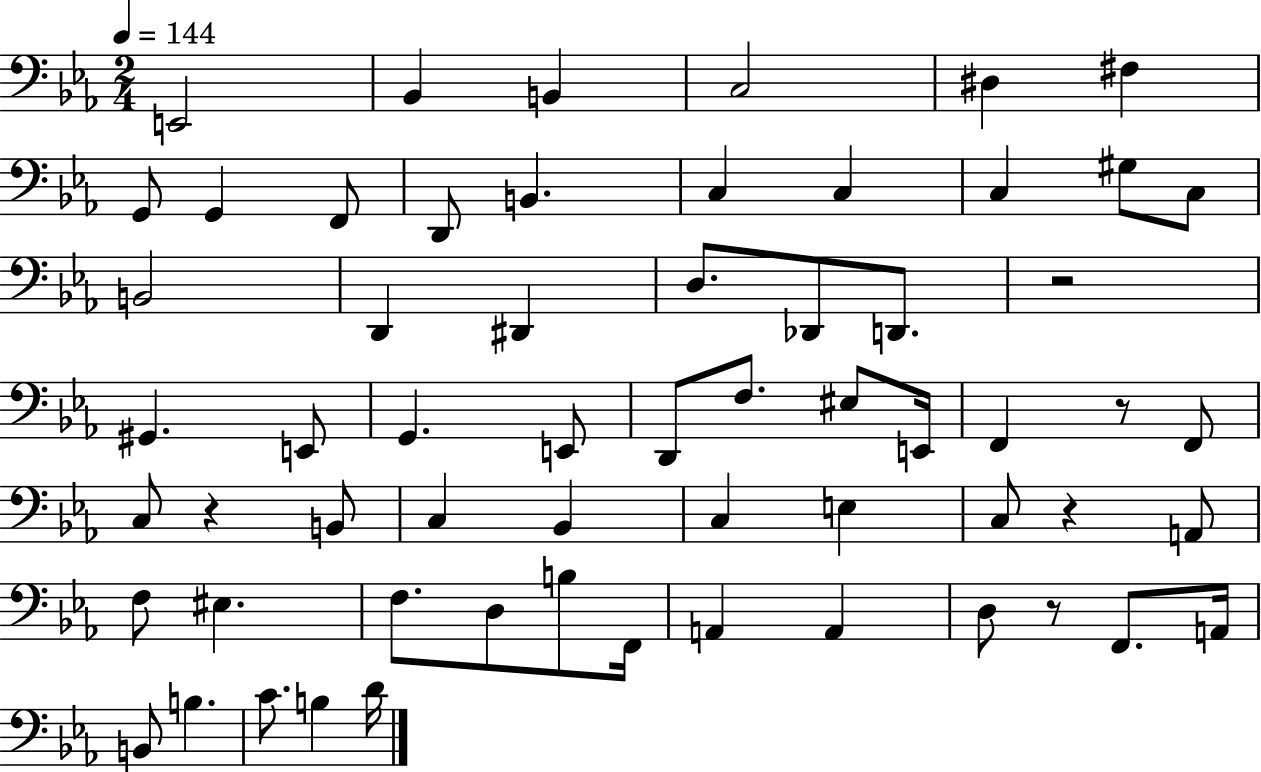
E2/h Bb2/q B2/q C3/h D#3/q F#3/q G2/e G2/q F2/e D2/e B2/q. C3/q C3/q C3/q G#3/e C3/e B2/h D2/q D#2/q D3/e. Db2/e D2/e. R/h G#2/q. E2/e G2/q. E2/e D2/e F3/e. E#3/e E2/s F2/q R/e F2/e C3/e R/q B2/e C3/q Bb2/q C3/q E3/q C3/e R/q A2/e F3/e E#3/q. F3/e. D3/e B3/e F2/s A2/q A2/q D3/e R/e F2/e. A2/s B2/e B3/q. C4/e. B3/q D4/s